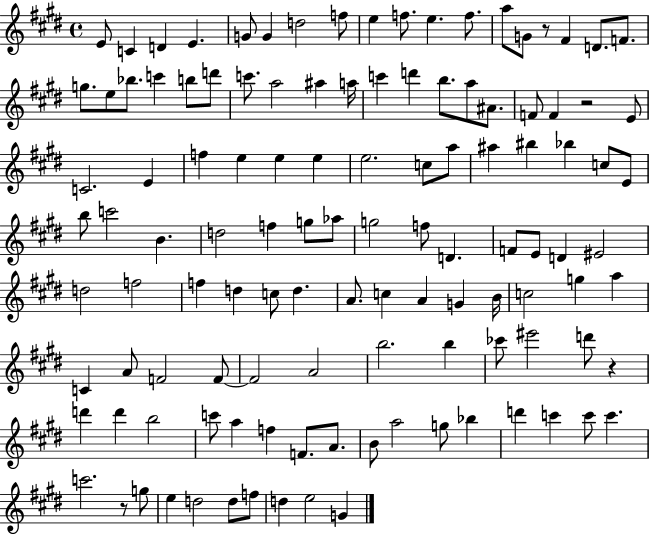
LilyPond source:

{
  \clef treble
  \time 4/4
  \defaultTimeSignature
  \key e \major
  e'8 c'4 d'4 e'4. | g'8 g'4 d''2 f''8 | e''4 f''8. e''4. f''8. | a''8 g'8 r8 fis'4 d'8. f'8. | \break g''8. e''8 bes''8. c'''4 b''8 d'''8 | c'''8. a''2 ais''4 a''16 | c'''4 d'''4 b''8. a''8 ais'8. | f'8 f'4 r2 e'8 | \break c'2. e'4 | f''4 e''4 e''4 e''4 | e''2. c''8 a''8 | ais''4 bis''4 bes''4 c''8 e'8 | \break b''8 c'''2 b'4. | d''2 f''4 g''8 aes''8 | g''2 f''8 d'4. | f'8 e'8 d'4 eis'2 | \break d''2 f''2 | f''4 d''4 c''8 d''4. | a'8. c''4 a'4 g'4 b'16 | c''2 g''4 a''4 | \break c'4 a'8 f'2 f'8~ | f'2 a'2 | b''2. b''4 | ces'''8 eis'''2 d'''8 r4 | \break d'''4 d'''4 b''2 | c'''8 a''4 f''4 f'8. a'8. | b'8 a''2 g''8 bes''4 | d'''4 c'''4 c'''8 c'''4. | \break c'''2. r8 g''8 | e''4 d''2 d''8 f''8 | d''4 e''2 g'4 | \bar "|."
}